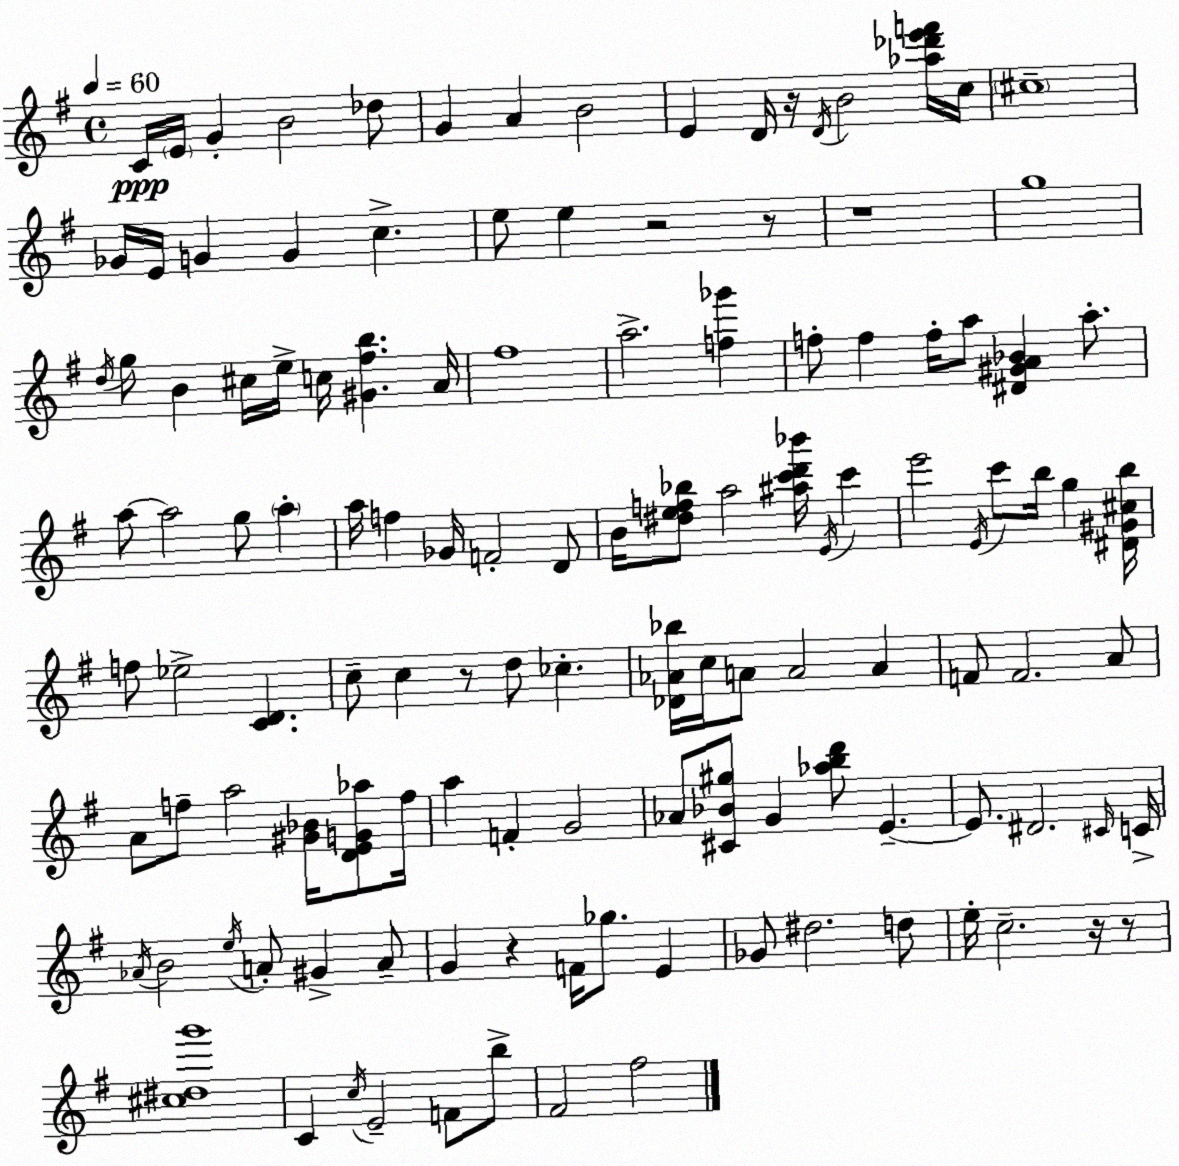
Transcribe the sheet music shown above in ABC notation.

X:1
T:
M:C
L:1/8
Q:1/4=60
K:Em
!ppp!C/2 E/2 .G2 B4 _d | G2 A2 B4 | E2 D/2 z/2 {/D/2} B4 [_a_d'e'=f']/2 c/2 | !tenuto!^c8 |
_G/2 E/2 =G2 =G2 !accent!c3 | e e2 z4 z | z8 | g8 |
{/d/2} g B2 ^c/2 !accent!e/2 =c/2 [^Gfb]3 A/2 | f8 | !accent!a6 [=f_g']2 | .=f =f2 .=f/2 a [^D^GA_B]2 .a3/2 |
a- a4 g .a2 | a/2 =f2 _G/2 .=F4 D | B/2 [^de=f_b] a4 [^ac'=d'_b']/2 {/E/2} c'2 | e'4 {/E/2} c' b/2 g2 [^D^G^cb]/2 |
=f !accent!_e4 [CD]3 | !tenuto!c c2 z d ._c3 | [_D_A_b]/2 c/2 =A =A4 =A2 | =F =F6 A |
A !tenuto!=f a4 [^G_B]/2 [DE=G_a] =f/2 | a2 .=F2 G4 | _A [^C_B^g] =G2 [_a=bd'] !tenuto!E3- | E3/2 ^D6 {^C/2} !accent!=C/2 |
{/_A/2} B4 {/e/2} .=A !accent!^G2 !tenuto!=A | G2 z2 =F/2 _g3/2 E2 | _G ^d6 =d | .e/2 !tenuto!c6 z/2 z |
[^c^dg']8 | C2 {/c/2} !tenuto!E4 =F !accent!b | F4 f4 |]